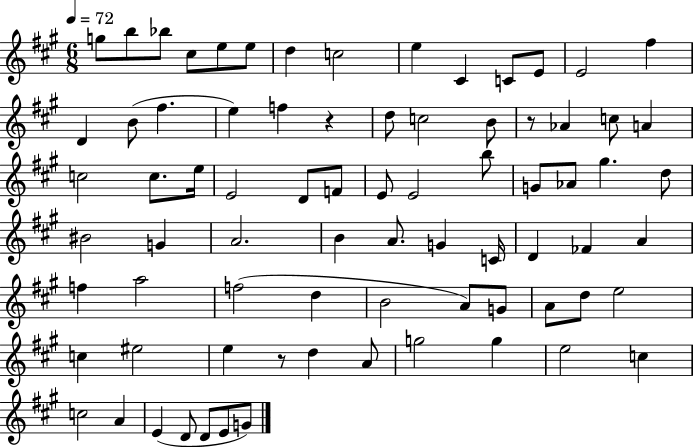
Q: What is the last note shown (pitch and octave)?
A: G4